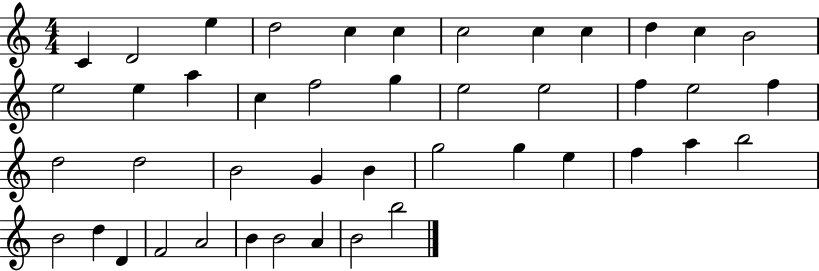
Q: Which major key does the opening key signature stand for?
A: C major